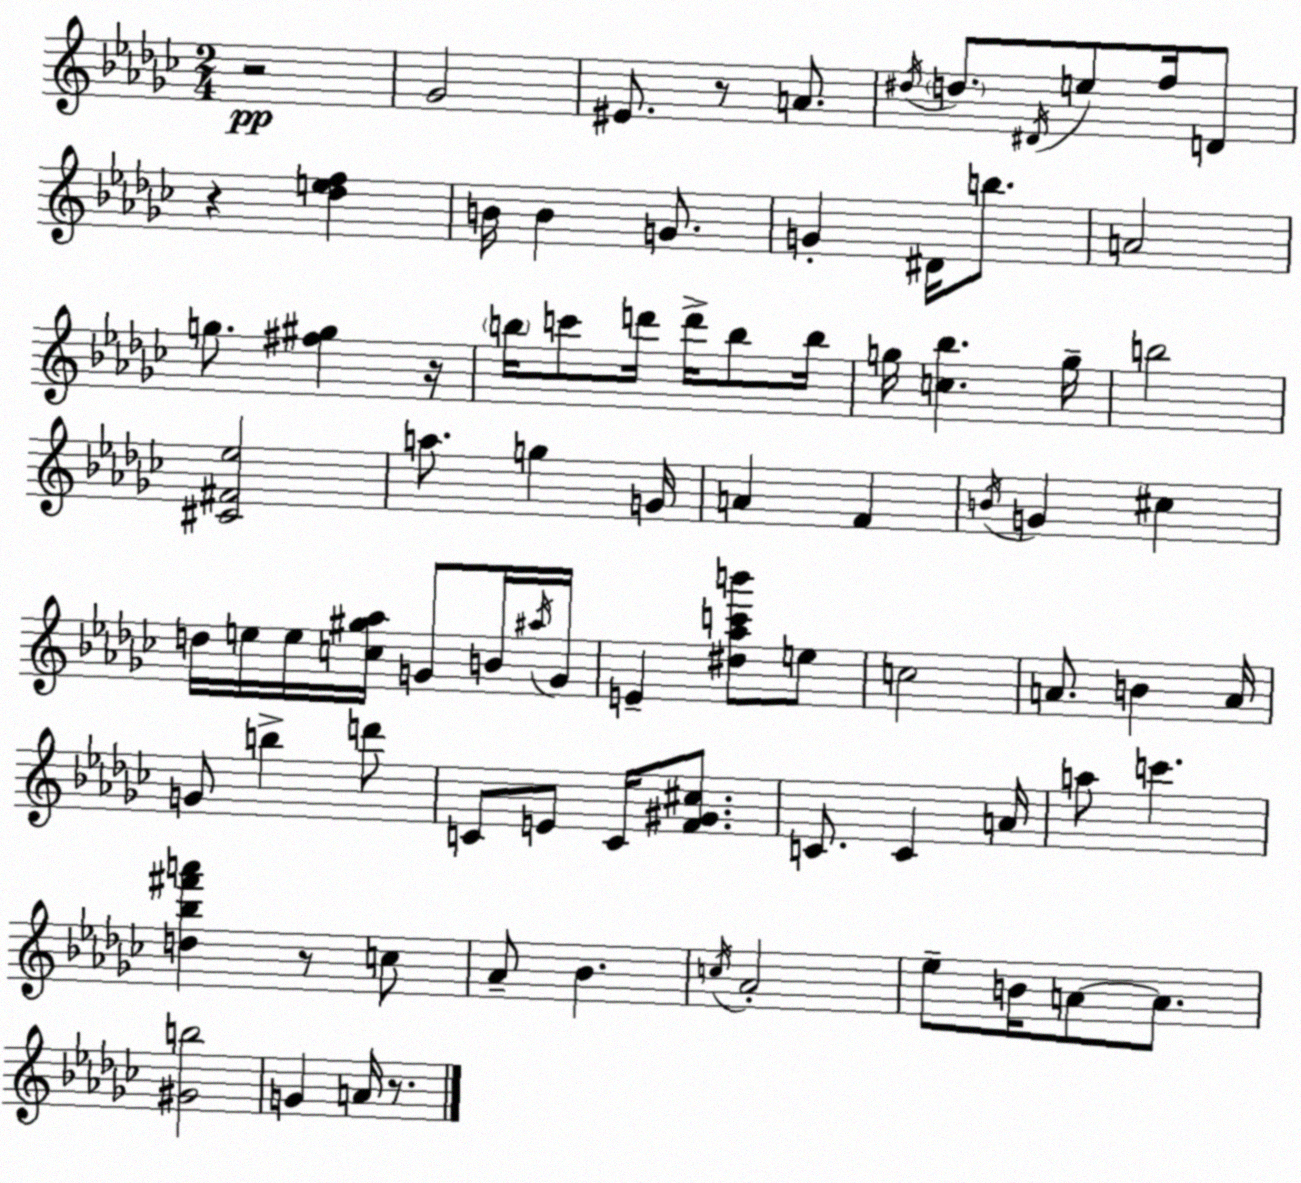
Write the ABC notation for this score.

X:1
T:
M:2/4
L:1/8
K:Ebm
!pp!z4 | G4 | ^E3/2 z =A3/2 | {/^d/2} =d3/2 {/^D/2} =e f/2 =D |
z2 [d=ef]2 | =B/2 =B2 =G3/2 | .=G2 ^D/2 =b3/2 | =A4 |
=g3/2 [^f^g]2 z/2 | =b/2 =c' =d'/2 !accent!=d'/2 =b =b/2 | =g/2 [=cb]3 !tenuto!=g/2 | =b4 |
[^C^Fe]4 | =a3/2 =g2 =G/2 | =A2 F2 | {/=B/2} =G2 ^c2 |
=d/2 =e/2 =e/2 [=c^ga]/2 =G =B/2 {/^a/2} =G/2 | !tenuto!=E2 [^da=c'=b'] =e | =c4 | =A3/2 =B2 =A/2 |
=G !accent!=b2 =d' | =C =E =C/2 [F^G^c]3/2 | =C3/2 =C2 =A/2 | =a =c'3 |
[=db^f'=a']2 z =c | !tenuto!A B3 | {/=c/2} .A4 | !tenuto!e =B/2 =A- =A3/2 |
[^G=b]4 | =G2 =A/2 z3/2 |]